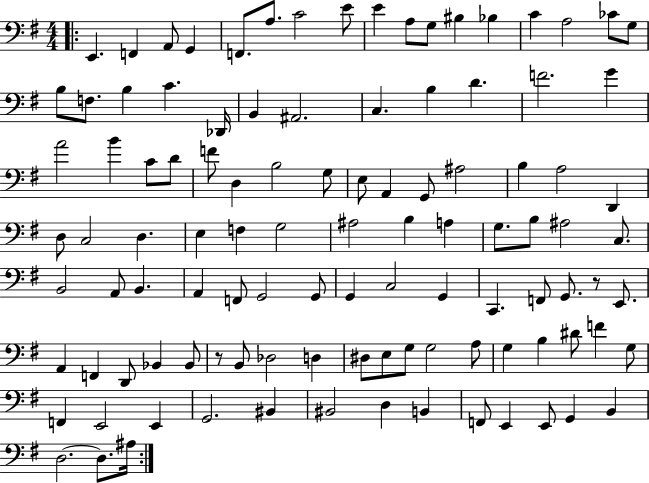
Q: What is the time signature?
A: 4/4